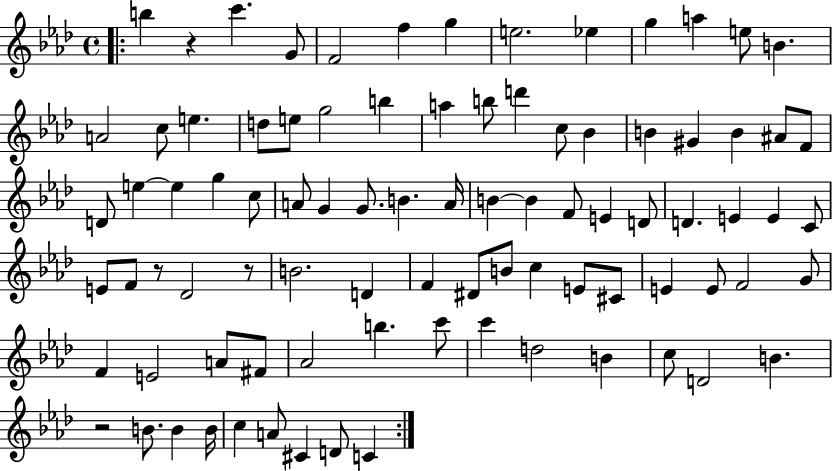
X:1
T:
M:C
L:1/8
K:Ab
|: =b2 z2 c'3 G | F4 f2 g2 | =e6 _e2 | g2 =a2 =e =B3 |
=A4 c =e3 | =d =e g4 =b2 | =a2 =b =d'2 c _B2 | =B2 ^G2 =B2 ^A F |
=D =e2- =e2 g2 c | =A G2 G3/2 =B3 =A/2 | =B2- =B2 F =E2 =D | =D3 =E2 =E2 C |
=E F z D4 z | =B6 =D2 | F2 ^D =B c2 =E ^C | =E2 =E F4 G |
F2 =E4 =A ^F | A4 =b3 c' | c'2 =d4 =B2 | c =D4 =B3 |
z4 =B3/2 =B2 =B/2 | c2 =A ^C2 =D =C2 :|